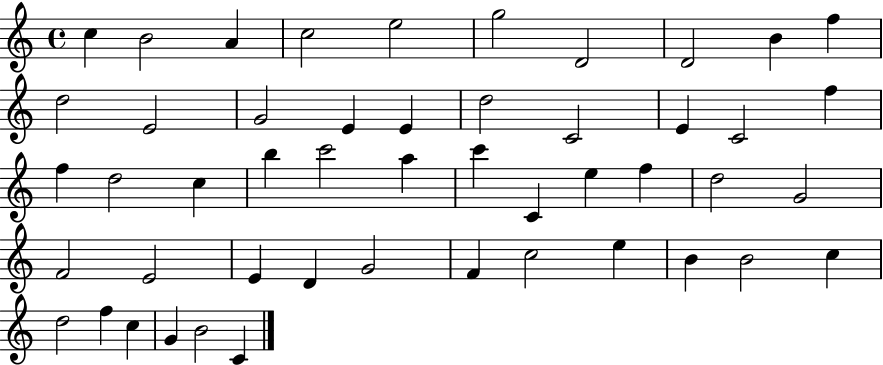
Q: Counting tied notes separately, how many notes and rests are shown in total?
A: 49